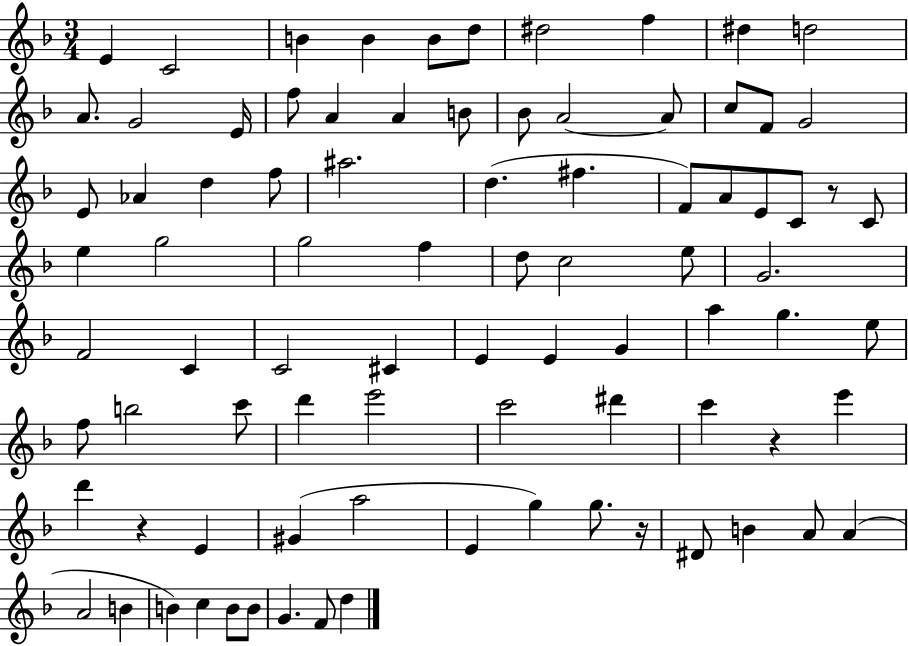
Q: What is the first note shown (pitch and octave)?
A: E4